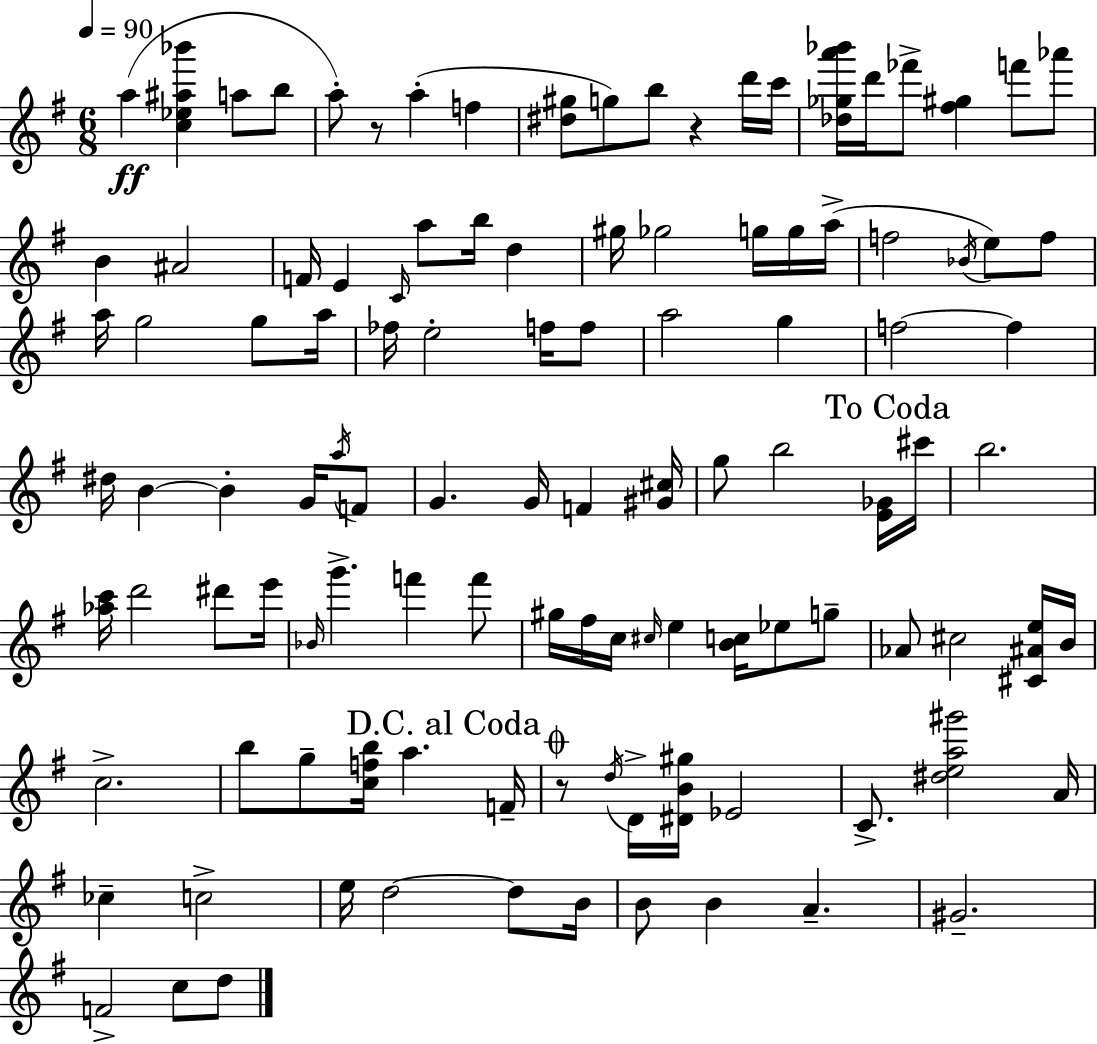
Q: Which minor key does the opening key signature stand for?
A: E minor